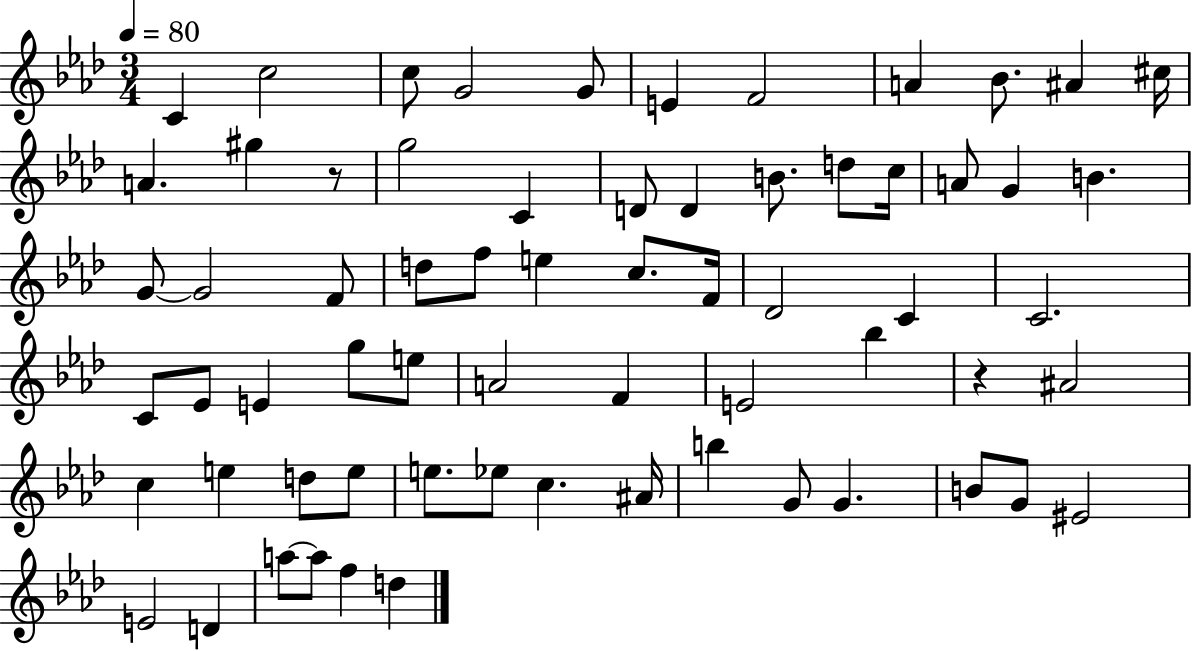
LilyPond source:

{
  \clef treble
  \numericTimeSignature
  \time 3/4
  \key aes \major
  \tempo 4 = 80
  c'4 c''2 | c''8 g'2 g'8 | e'4 f'2 | a'4 bes'8. ais'4 cis''16 | \break a'4. gis''4 r8 | g''2 c'4 | d'8 d'4 b'8. d''8 c''16 | a'8 g'4 b'4. | \break g'8~ g'2 f'8 | d''8 f''8 e''4 c''8. f'16 | des'2 c'4 | c'2. | \break c'8 ees'8 e'4 g''8 e''8 | a'2 f'4 | e'2 bes''4 | r4 ais'2 | \break c''4 e''4 d''8 e''8 | e''8. ees''8 c''4. ais'16 | b''4 g'8 g'4. | b'8 g'8 eis'2 | \break e'2 d'4 | a''8~ a''8 f''4 d''4 | \bar "|."
}